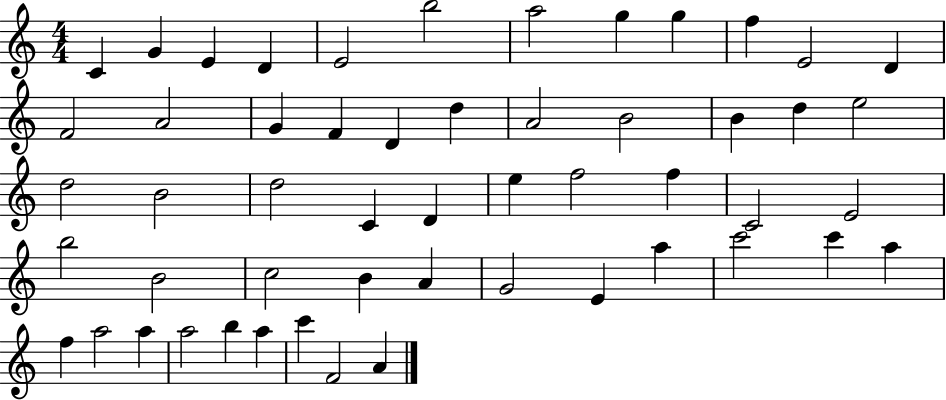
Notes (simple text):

C4/q G4/q E4/q D4/q E4/h B5/h A5/h G5/q G5/q F5/q E4/h D4/q F4/h A4/h G4/q F4/q D4/q D5/q A4/h B4/h B4/q D5/q E5/h D5/h B4/h D5/h C4/q D4/q E5/q F5/h F5/q C4/h E4/h B5/h B4/h C5/h B4/q A4/q G4/h E4/q A5/q C6/h C6/q A5/q F5/q A5/h A5/q A5/h B5/q A5/q C6/q F4/h A4/q